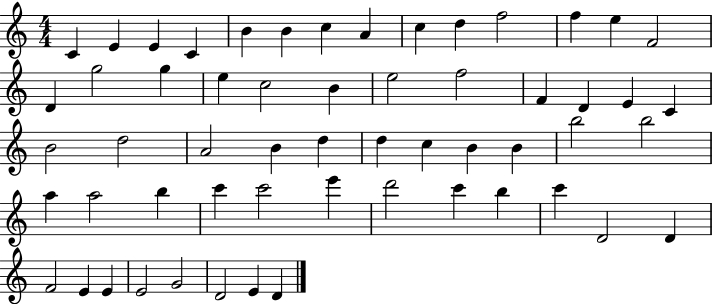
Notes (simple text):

C4/q E4/q E4/q C4/q B4/q B4/q C5/q A4/q C5/q D5/q F5/h F5/q E5/q F4/h D4/q G5/h G5/q E5/q C5/h B4/q E5/h F5/h F4/q D4/q E4/q C4/q B4/h D5/h A4/h B4/q D5/q D5/q C5/q B4/q B4/q B5/h B5/h A5/q A5/h B5/q C6/q C6/h E6/q D6/h C6/q B5/q C6/q D4/h D4/q F4/h E4/q E4/q E4/h G4/h D4/h E4/q D4/q